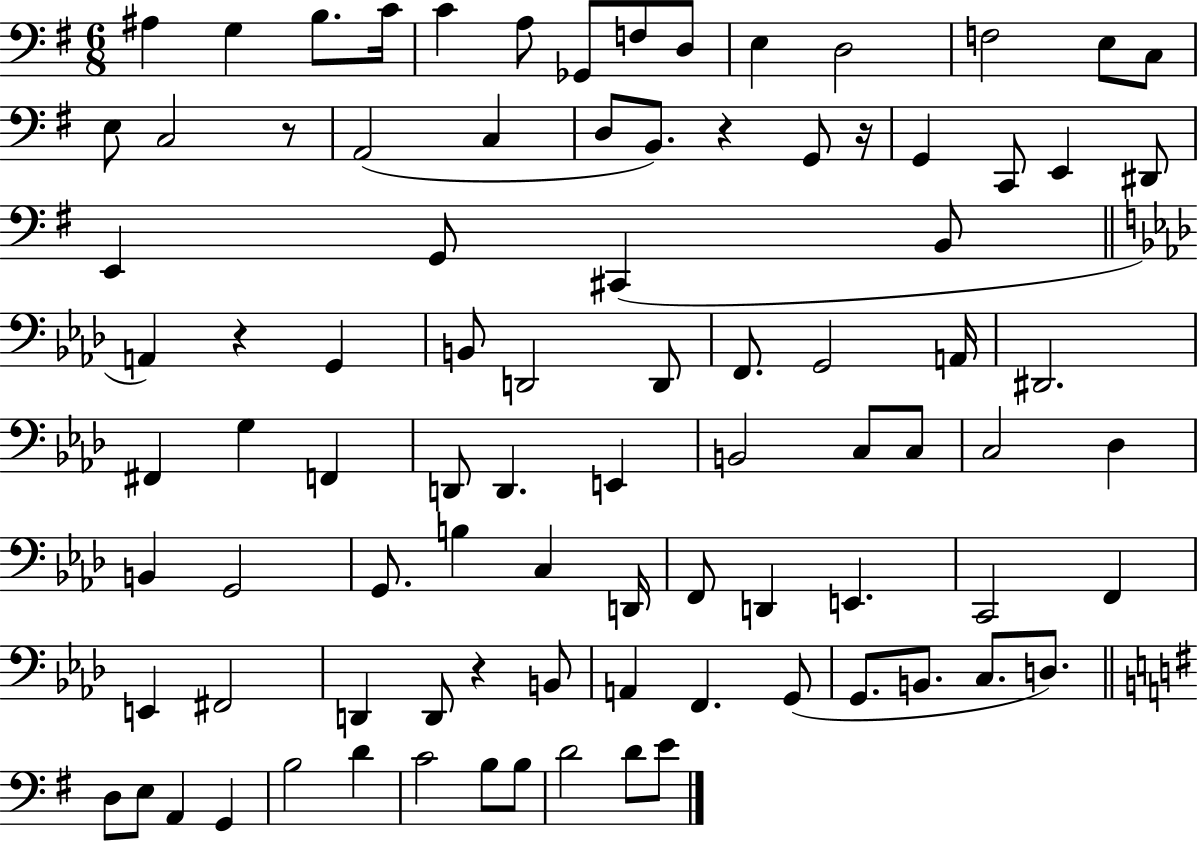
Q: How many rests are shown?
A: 5